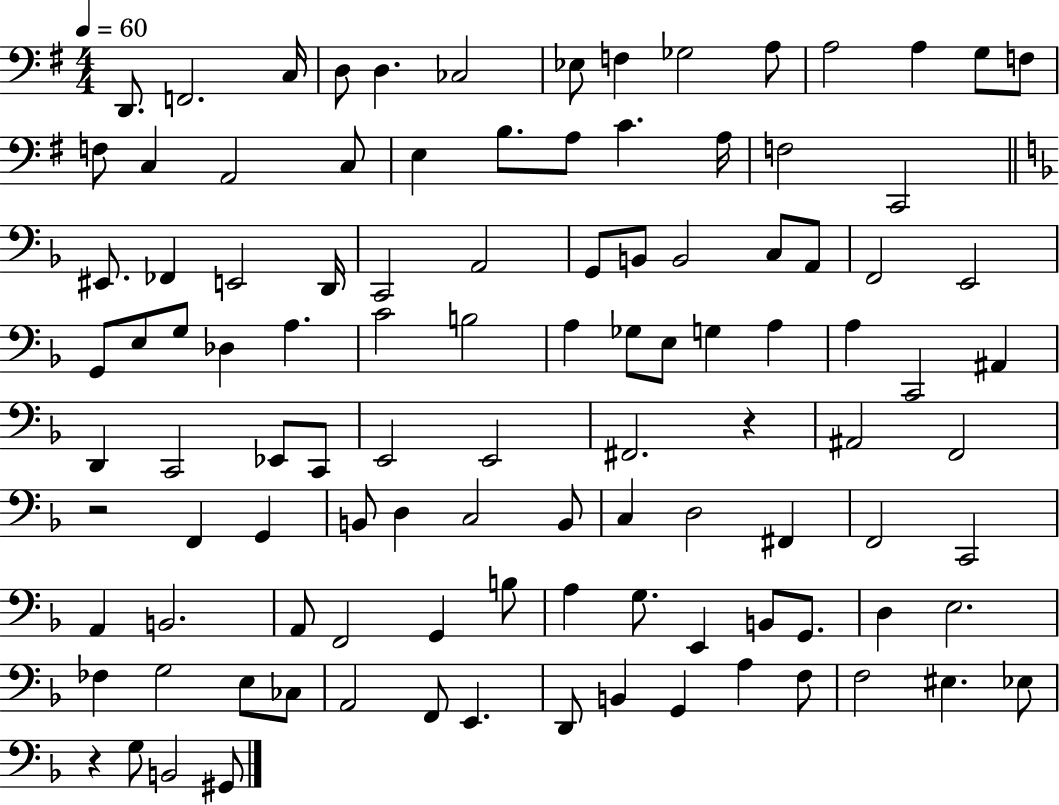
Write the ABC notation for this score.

X:1
T:
M:4/4
L:1/8
Q:1/4=60
K:G clef=bass
D,,3/2 =F,,6 C,/2 | D, D,3 _C,4 | _E, =F,2 _G,4 A, | A,4 A,2 G, =F, |
=F, C,2 A,,4 C, | E,2 B,3/2 A, C3 A,/2 | =F,4 C,,4 ||
K:Dm clef=bass
^E,,3/2 _F,,2 =E,,4 D,,/2 | C,,4 A,,4 | G,, =B,, =B,,4 C, A,, | F,,4 E,,4 |
G,, E, G, _D,2 A,3 | C4 =B,4 | A,2 _G, E, =G,2 A,2 | A,2 C,,4 ^A,,2 |
D,,2 C,,4 _E,, C,, | E,,4 E,,4 | ^F,,6 z2 | ^A,,4 F,,4 |
z4 F,,2 G,,2 | =B,, D,2 C,4 =B,, | C,2 D,4 ^F,,2 | F,,4 C,,4 |
A,,2 =B,,6 | A,, F,,4 G,,2 =B, | A,2 G,3/2 E,,2 =B,, G,,3/2 | D,2 E,6 |
_F,2 G,4 E, _C, | A,,4 F,, E,,3 | D,, =B,,2 G,,2 A,2 F, | F,4 ^E,3 _E, |
z2 G, =B,,4 ^G,, |]